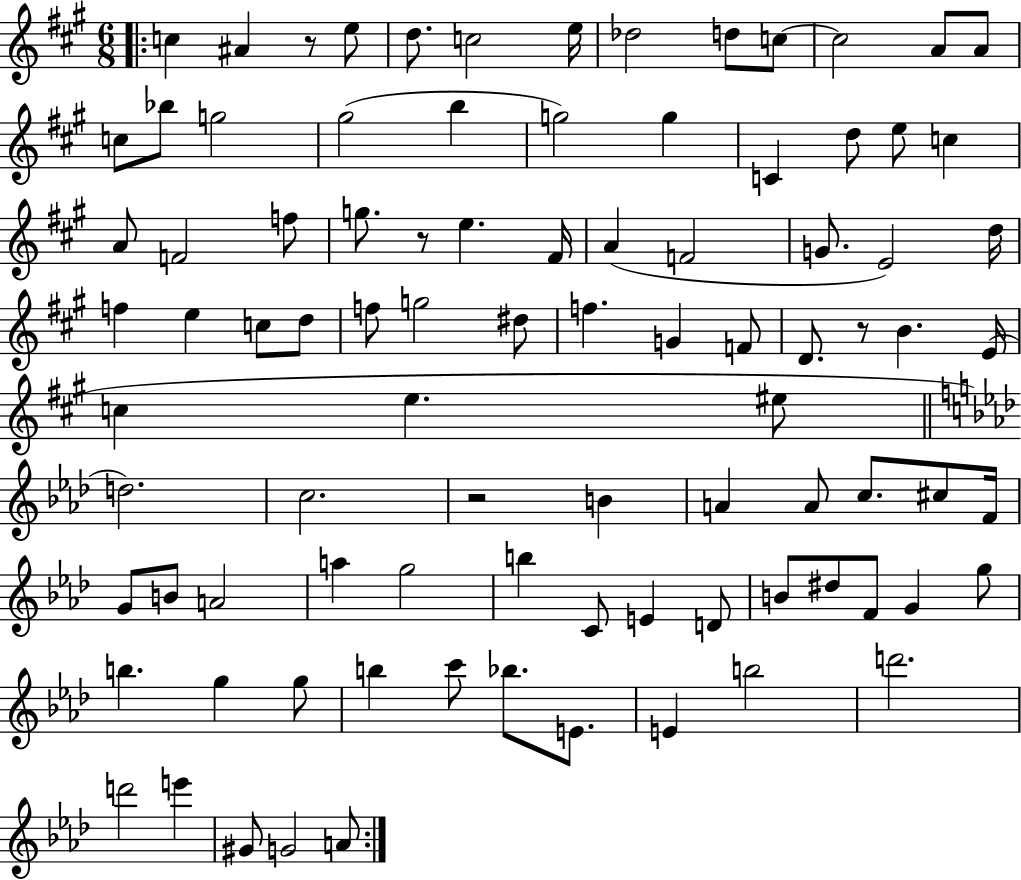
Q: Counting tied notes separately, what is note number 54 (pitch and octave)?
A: A4